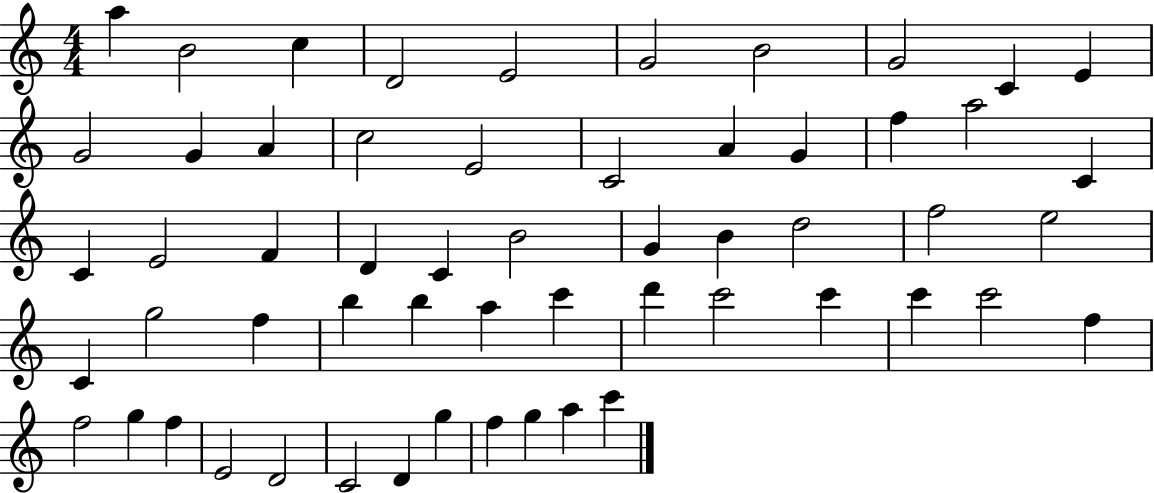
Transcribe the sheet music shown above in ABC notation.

X:1
T:
M:4/4
L:1/8
K:C
a2 B4 c2 | D4 E4 | G4 B4 | G4 C2 E2 |
G4 G2 A2 | c4 E4 | C4 A2 G2 | f2 a4 C2 |
C2 E4 F2 | D2 C2 B4 | G2 B2 d4 | f4 e4 |
C2 g4 f2 | b2 b2 a2 c'2 | d'2 c'4 c'2 | c'2 c'4 f2 |
f4 g2 f2 | E4 D4 | C4 D2 g2 | f2 g2 a2 c'2 |]